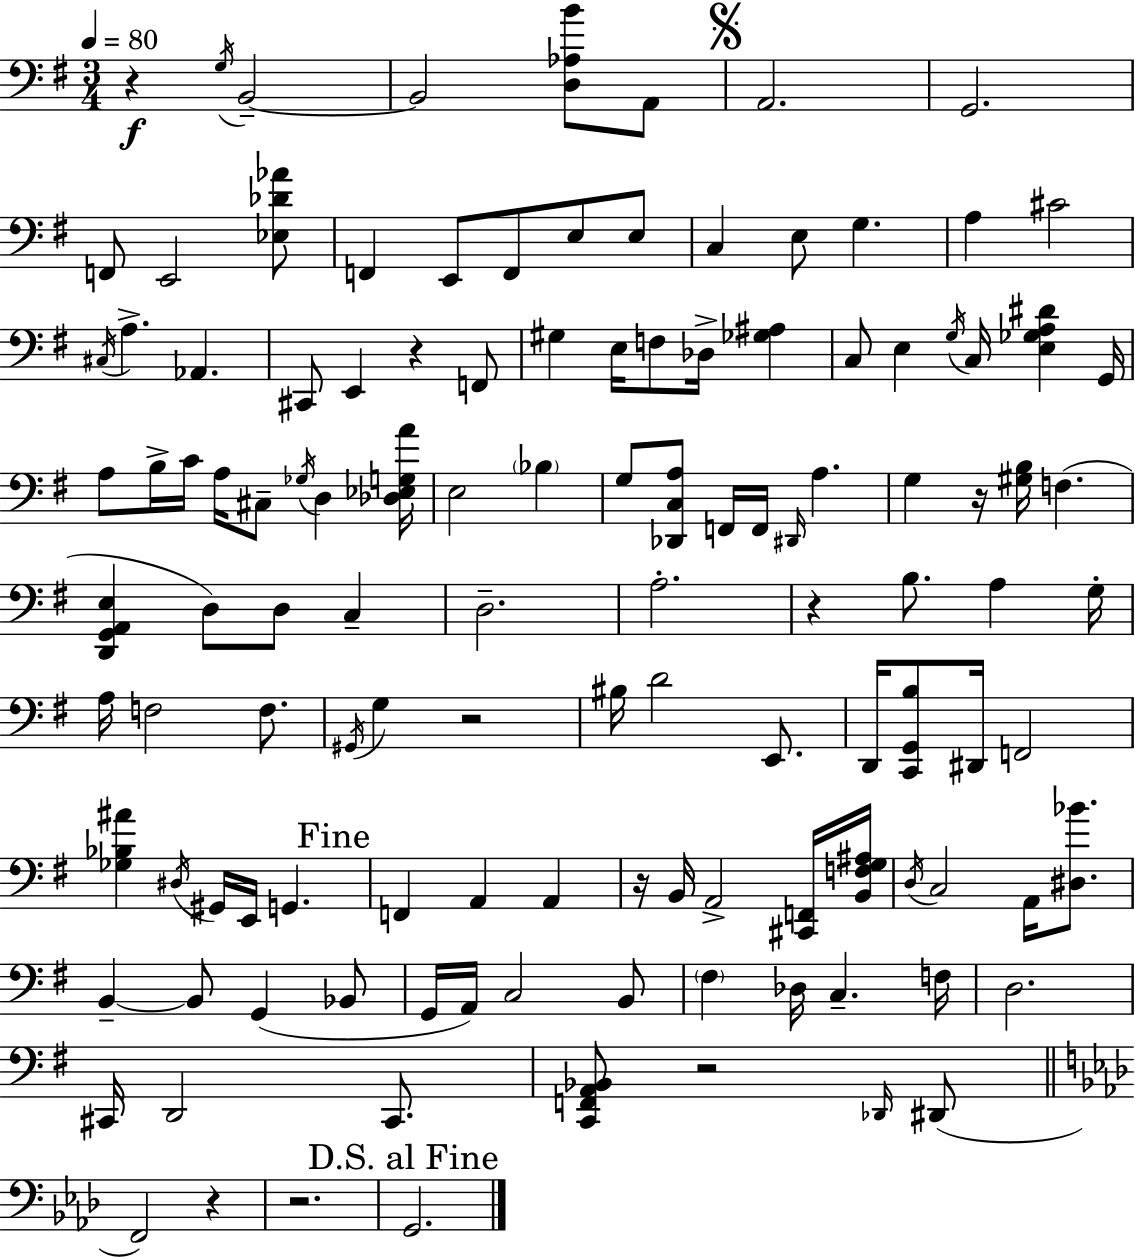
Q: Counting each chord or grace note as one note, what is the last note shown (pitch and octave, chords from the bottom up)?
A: G2